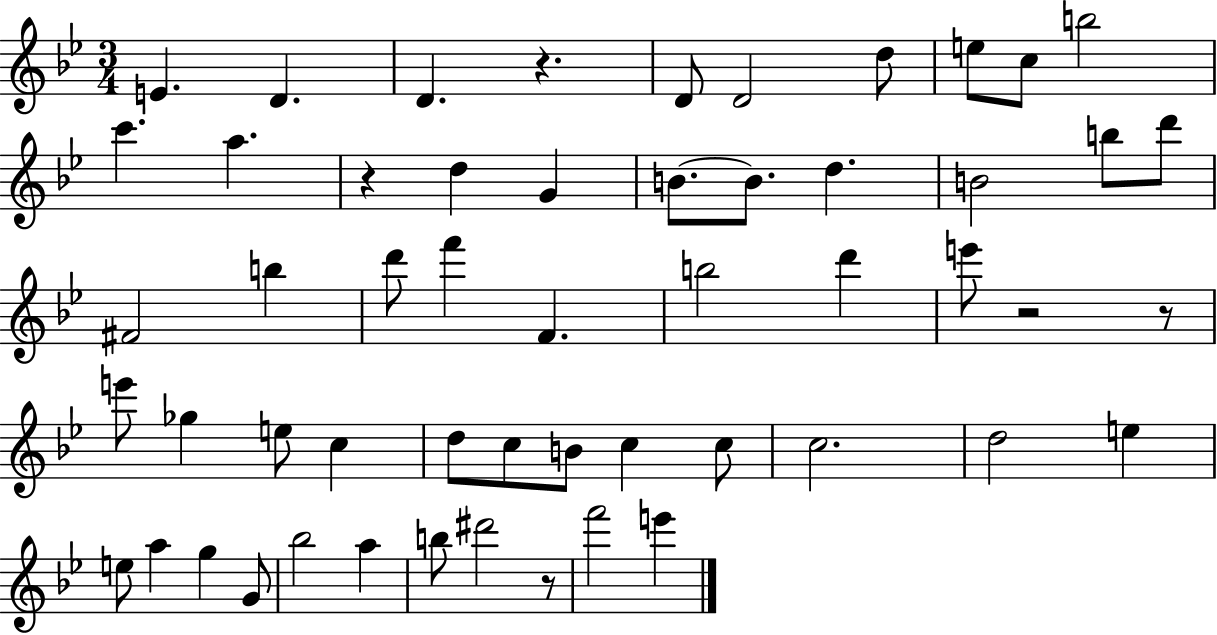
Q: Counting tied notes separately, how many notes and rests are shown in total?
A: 54